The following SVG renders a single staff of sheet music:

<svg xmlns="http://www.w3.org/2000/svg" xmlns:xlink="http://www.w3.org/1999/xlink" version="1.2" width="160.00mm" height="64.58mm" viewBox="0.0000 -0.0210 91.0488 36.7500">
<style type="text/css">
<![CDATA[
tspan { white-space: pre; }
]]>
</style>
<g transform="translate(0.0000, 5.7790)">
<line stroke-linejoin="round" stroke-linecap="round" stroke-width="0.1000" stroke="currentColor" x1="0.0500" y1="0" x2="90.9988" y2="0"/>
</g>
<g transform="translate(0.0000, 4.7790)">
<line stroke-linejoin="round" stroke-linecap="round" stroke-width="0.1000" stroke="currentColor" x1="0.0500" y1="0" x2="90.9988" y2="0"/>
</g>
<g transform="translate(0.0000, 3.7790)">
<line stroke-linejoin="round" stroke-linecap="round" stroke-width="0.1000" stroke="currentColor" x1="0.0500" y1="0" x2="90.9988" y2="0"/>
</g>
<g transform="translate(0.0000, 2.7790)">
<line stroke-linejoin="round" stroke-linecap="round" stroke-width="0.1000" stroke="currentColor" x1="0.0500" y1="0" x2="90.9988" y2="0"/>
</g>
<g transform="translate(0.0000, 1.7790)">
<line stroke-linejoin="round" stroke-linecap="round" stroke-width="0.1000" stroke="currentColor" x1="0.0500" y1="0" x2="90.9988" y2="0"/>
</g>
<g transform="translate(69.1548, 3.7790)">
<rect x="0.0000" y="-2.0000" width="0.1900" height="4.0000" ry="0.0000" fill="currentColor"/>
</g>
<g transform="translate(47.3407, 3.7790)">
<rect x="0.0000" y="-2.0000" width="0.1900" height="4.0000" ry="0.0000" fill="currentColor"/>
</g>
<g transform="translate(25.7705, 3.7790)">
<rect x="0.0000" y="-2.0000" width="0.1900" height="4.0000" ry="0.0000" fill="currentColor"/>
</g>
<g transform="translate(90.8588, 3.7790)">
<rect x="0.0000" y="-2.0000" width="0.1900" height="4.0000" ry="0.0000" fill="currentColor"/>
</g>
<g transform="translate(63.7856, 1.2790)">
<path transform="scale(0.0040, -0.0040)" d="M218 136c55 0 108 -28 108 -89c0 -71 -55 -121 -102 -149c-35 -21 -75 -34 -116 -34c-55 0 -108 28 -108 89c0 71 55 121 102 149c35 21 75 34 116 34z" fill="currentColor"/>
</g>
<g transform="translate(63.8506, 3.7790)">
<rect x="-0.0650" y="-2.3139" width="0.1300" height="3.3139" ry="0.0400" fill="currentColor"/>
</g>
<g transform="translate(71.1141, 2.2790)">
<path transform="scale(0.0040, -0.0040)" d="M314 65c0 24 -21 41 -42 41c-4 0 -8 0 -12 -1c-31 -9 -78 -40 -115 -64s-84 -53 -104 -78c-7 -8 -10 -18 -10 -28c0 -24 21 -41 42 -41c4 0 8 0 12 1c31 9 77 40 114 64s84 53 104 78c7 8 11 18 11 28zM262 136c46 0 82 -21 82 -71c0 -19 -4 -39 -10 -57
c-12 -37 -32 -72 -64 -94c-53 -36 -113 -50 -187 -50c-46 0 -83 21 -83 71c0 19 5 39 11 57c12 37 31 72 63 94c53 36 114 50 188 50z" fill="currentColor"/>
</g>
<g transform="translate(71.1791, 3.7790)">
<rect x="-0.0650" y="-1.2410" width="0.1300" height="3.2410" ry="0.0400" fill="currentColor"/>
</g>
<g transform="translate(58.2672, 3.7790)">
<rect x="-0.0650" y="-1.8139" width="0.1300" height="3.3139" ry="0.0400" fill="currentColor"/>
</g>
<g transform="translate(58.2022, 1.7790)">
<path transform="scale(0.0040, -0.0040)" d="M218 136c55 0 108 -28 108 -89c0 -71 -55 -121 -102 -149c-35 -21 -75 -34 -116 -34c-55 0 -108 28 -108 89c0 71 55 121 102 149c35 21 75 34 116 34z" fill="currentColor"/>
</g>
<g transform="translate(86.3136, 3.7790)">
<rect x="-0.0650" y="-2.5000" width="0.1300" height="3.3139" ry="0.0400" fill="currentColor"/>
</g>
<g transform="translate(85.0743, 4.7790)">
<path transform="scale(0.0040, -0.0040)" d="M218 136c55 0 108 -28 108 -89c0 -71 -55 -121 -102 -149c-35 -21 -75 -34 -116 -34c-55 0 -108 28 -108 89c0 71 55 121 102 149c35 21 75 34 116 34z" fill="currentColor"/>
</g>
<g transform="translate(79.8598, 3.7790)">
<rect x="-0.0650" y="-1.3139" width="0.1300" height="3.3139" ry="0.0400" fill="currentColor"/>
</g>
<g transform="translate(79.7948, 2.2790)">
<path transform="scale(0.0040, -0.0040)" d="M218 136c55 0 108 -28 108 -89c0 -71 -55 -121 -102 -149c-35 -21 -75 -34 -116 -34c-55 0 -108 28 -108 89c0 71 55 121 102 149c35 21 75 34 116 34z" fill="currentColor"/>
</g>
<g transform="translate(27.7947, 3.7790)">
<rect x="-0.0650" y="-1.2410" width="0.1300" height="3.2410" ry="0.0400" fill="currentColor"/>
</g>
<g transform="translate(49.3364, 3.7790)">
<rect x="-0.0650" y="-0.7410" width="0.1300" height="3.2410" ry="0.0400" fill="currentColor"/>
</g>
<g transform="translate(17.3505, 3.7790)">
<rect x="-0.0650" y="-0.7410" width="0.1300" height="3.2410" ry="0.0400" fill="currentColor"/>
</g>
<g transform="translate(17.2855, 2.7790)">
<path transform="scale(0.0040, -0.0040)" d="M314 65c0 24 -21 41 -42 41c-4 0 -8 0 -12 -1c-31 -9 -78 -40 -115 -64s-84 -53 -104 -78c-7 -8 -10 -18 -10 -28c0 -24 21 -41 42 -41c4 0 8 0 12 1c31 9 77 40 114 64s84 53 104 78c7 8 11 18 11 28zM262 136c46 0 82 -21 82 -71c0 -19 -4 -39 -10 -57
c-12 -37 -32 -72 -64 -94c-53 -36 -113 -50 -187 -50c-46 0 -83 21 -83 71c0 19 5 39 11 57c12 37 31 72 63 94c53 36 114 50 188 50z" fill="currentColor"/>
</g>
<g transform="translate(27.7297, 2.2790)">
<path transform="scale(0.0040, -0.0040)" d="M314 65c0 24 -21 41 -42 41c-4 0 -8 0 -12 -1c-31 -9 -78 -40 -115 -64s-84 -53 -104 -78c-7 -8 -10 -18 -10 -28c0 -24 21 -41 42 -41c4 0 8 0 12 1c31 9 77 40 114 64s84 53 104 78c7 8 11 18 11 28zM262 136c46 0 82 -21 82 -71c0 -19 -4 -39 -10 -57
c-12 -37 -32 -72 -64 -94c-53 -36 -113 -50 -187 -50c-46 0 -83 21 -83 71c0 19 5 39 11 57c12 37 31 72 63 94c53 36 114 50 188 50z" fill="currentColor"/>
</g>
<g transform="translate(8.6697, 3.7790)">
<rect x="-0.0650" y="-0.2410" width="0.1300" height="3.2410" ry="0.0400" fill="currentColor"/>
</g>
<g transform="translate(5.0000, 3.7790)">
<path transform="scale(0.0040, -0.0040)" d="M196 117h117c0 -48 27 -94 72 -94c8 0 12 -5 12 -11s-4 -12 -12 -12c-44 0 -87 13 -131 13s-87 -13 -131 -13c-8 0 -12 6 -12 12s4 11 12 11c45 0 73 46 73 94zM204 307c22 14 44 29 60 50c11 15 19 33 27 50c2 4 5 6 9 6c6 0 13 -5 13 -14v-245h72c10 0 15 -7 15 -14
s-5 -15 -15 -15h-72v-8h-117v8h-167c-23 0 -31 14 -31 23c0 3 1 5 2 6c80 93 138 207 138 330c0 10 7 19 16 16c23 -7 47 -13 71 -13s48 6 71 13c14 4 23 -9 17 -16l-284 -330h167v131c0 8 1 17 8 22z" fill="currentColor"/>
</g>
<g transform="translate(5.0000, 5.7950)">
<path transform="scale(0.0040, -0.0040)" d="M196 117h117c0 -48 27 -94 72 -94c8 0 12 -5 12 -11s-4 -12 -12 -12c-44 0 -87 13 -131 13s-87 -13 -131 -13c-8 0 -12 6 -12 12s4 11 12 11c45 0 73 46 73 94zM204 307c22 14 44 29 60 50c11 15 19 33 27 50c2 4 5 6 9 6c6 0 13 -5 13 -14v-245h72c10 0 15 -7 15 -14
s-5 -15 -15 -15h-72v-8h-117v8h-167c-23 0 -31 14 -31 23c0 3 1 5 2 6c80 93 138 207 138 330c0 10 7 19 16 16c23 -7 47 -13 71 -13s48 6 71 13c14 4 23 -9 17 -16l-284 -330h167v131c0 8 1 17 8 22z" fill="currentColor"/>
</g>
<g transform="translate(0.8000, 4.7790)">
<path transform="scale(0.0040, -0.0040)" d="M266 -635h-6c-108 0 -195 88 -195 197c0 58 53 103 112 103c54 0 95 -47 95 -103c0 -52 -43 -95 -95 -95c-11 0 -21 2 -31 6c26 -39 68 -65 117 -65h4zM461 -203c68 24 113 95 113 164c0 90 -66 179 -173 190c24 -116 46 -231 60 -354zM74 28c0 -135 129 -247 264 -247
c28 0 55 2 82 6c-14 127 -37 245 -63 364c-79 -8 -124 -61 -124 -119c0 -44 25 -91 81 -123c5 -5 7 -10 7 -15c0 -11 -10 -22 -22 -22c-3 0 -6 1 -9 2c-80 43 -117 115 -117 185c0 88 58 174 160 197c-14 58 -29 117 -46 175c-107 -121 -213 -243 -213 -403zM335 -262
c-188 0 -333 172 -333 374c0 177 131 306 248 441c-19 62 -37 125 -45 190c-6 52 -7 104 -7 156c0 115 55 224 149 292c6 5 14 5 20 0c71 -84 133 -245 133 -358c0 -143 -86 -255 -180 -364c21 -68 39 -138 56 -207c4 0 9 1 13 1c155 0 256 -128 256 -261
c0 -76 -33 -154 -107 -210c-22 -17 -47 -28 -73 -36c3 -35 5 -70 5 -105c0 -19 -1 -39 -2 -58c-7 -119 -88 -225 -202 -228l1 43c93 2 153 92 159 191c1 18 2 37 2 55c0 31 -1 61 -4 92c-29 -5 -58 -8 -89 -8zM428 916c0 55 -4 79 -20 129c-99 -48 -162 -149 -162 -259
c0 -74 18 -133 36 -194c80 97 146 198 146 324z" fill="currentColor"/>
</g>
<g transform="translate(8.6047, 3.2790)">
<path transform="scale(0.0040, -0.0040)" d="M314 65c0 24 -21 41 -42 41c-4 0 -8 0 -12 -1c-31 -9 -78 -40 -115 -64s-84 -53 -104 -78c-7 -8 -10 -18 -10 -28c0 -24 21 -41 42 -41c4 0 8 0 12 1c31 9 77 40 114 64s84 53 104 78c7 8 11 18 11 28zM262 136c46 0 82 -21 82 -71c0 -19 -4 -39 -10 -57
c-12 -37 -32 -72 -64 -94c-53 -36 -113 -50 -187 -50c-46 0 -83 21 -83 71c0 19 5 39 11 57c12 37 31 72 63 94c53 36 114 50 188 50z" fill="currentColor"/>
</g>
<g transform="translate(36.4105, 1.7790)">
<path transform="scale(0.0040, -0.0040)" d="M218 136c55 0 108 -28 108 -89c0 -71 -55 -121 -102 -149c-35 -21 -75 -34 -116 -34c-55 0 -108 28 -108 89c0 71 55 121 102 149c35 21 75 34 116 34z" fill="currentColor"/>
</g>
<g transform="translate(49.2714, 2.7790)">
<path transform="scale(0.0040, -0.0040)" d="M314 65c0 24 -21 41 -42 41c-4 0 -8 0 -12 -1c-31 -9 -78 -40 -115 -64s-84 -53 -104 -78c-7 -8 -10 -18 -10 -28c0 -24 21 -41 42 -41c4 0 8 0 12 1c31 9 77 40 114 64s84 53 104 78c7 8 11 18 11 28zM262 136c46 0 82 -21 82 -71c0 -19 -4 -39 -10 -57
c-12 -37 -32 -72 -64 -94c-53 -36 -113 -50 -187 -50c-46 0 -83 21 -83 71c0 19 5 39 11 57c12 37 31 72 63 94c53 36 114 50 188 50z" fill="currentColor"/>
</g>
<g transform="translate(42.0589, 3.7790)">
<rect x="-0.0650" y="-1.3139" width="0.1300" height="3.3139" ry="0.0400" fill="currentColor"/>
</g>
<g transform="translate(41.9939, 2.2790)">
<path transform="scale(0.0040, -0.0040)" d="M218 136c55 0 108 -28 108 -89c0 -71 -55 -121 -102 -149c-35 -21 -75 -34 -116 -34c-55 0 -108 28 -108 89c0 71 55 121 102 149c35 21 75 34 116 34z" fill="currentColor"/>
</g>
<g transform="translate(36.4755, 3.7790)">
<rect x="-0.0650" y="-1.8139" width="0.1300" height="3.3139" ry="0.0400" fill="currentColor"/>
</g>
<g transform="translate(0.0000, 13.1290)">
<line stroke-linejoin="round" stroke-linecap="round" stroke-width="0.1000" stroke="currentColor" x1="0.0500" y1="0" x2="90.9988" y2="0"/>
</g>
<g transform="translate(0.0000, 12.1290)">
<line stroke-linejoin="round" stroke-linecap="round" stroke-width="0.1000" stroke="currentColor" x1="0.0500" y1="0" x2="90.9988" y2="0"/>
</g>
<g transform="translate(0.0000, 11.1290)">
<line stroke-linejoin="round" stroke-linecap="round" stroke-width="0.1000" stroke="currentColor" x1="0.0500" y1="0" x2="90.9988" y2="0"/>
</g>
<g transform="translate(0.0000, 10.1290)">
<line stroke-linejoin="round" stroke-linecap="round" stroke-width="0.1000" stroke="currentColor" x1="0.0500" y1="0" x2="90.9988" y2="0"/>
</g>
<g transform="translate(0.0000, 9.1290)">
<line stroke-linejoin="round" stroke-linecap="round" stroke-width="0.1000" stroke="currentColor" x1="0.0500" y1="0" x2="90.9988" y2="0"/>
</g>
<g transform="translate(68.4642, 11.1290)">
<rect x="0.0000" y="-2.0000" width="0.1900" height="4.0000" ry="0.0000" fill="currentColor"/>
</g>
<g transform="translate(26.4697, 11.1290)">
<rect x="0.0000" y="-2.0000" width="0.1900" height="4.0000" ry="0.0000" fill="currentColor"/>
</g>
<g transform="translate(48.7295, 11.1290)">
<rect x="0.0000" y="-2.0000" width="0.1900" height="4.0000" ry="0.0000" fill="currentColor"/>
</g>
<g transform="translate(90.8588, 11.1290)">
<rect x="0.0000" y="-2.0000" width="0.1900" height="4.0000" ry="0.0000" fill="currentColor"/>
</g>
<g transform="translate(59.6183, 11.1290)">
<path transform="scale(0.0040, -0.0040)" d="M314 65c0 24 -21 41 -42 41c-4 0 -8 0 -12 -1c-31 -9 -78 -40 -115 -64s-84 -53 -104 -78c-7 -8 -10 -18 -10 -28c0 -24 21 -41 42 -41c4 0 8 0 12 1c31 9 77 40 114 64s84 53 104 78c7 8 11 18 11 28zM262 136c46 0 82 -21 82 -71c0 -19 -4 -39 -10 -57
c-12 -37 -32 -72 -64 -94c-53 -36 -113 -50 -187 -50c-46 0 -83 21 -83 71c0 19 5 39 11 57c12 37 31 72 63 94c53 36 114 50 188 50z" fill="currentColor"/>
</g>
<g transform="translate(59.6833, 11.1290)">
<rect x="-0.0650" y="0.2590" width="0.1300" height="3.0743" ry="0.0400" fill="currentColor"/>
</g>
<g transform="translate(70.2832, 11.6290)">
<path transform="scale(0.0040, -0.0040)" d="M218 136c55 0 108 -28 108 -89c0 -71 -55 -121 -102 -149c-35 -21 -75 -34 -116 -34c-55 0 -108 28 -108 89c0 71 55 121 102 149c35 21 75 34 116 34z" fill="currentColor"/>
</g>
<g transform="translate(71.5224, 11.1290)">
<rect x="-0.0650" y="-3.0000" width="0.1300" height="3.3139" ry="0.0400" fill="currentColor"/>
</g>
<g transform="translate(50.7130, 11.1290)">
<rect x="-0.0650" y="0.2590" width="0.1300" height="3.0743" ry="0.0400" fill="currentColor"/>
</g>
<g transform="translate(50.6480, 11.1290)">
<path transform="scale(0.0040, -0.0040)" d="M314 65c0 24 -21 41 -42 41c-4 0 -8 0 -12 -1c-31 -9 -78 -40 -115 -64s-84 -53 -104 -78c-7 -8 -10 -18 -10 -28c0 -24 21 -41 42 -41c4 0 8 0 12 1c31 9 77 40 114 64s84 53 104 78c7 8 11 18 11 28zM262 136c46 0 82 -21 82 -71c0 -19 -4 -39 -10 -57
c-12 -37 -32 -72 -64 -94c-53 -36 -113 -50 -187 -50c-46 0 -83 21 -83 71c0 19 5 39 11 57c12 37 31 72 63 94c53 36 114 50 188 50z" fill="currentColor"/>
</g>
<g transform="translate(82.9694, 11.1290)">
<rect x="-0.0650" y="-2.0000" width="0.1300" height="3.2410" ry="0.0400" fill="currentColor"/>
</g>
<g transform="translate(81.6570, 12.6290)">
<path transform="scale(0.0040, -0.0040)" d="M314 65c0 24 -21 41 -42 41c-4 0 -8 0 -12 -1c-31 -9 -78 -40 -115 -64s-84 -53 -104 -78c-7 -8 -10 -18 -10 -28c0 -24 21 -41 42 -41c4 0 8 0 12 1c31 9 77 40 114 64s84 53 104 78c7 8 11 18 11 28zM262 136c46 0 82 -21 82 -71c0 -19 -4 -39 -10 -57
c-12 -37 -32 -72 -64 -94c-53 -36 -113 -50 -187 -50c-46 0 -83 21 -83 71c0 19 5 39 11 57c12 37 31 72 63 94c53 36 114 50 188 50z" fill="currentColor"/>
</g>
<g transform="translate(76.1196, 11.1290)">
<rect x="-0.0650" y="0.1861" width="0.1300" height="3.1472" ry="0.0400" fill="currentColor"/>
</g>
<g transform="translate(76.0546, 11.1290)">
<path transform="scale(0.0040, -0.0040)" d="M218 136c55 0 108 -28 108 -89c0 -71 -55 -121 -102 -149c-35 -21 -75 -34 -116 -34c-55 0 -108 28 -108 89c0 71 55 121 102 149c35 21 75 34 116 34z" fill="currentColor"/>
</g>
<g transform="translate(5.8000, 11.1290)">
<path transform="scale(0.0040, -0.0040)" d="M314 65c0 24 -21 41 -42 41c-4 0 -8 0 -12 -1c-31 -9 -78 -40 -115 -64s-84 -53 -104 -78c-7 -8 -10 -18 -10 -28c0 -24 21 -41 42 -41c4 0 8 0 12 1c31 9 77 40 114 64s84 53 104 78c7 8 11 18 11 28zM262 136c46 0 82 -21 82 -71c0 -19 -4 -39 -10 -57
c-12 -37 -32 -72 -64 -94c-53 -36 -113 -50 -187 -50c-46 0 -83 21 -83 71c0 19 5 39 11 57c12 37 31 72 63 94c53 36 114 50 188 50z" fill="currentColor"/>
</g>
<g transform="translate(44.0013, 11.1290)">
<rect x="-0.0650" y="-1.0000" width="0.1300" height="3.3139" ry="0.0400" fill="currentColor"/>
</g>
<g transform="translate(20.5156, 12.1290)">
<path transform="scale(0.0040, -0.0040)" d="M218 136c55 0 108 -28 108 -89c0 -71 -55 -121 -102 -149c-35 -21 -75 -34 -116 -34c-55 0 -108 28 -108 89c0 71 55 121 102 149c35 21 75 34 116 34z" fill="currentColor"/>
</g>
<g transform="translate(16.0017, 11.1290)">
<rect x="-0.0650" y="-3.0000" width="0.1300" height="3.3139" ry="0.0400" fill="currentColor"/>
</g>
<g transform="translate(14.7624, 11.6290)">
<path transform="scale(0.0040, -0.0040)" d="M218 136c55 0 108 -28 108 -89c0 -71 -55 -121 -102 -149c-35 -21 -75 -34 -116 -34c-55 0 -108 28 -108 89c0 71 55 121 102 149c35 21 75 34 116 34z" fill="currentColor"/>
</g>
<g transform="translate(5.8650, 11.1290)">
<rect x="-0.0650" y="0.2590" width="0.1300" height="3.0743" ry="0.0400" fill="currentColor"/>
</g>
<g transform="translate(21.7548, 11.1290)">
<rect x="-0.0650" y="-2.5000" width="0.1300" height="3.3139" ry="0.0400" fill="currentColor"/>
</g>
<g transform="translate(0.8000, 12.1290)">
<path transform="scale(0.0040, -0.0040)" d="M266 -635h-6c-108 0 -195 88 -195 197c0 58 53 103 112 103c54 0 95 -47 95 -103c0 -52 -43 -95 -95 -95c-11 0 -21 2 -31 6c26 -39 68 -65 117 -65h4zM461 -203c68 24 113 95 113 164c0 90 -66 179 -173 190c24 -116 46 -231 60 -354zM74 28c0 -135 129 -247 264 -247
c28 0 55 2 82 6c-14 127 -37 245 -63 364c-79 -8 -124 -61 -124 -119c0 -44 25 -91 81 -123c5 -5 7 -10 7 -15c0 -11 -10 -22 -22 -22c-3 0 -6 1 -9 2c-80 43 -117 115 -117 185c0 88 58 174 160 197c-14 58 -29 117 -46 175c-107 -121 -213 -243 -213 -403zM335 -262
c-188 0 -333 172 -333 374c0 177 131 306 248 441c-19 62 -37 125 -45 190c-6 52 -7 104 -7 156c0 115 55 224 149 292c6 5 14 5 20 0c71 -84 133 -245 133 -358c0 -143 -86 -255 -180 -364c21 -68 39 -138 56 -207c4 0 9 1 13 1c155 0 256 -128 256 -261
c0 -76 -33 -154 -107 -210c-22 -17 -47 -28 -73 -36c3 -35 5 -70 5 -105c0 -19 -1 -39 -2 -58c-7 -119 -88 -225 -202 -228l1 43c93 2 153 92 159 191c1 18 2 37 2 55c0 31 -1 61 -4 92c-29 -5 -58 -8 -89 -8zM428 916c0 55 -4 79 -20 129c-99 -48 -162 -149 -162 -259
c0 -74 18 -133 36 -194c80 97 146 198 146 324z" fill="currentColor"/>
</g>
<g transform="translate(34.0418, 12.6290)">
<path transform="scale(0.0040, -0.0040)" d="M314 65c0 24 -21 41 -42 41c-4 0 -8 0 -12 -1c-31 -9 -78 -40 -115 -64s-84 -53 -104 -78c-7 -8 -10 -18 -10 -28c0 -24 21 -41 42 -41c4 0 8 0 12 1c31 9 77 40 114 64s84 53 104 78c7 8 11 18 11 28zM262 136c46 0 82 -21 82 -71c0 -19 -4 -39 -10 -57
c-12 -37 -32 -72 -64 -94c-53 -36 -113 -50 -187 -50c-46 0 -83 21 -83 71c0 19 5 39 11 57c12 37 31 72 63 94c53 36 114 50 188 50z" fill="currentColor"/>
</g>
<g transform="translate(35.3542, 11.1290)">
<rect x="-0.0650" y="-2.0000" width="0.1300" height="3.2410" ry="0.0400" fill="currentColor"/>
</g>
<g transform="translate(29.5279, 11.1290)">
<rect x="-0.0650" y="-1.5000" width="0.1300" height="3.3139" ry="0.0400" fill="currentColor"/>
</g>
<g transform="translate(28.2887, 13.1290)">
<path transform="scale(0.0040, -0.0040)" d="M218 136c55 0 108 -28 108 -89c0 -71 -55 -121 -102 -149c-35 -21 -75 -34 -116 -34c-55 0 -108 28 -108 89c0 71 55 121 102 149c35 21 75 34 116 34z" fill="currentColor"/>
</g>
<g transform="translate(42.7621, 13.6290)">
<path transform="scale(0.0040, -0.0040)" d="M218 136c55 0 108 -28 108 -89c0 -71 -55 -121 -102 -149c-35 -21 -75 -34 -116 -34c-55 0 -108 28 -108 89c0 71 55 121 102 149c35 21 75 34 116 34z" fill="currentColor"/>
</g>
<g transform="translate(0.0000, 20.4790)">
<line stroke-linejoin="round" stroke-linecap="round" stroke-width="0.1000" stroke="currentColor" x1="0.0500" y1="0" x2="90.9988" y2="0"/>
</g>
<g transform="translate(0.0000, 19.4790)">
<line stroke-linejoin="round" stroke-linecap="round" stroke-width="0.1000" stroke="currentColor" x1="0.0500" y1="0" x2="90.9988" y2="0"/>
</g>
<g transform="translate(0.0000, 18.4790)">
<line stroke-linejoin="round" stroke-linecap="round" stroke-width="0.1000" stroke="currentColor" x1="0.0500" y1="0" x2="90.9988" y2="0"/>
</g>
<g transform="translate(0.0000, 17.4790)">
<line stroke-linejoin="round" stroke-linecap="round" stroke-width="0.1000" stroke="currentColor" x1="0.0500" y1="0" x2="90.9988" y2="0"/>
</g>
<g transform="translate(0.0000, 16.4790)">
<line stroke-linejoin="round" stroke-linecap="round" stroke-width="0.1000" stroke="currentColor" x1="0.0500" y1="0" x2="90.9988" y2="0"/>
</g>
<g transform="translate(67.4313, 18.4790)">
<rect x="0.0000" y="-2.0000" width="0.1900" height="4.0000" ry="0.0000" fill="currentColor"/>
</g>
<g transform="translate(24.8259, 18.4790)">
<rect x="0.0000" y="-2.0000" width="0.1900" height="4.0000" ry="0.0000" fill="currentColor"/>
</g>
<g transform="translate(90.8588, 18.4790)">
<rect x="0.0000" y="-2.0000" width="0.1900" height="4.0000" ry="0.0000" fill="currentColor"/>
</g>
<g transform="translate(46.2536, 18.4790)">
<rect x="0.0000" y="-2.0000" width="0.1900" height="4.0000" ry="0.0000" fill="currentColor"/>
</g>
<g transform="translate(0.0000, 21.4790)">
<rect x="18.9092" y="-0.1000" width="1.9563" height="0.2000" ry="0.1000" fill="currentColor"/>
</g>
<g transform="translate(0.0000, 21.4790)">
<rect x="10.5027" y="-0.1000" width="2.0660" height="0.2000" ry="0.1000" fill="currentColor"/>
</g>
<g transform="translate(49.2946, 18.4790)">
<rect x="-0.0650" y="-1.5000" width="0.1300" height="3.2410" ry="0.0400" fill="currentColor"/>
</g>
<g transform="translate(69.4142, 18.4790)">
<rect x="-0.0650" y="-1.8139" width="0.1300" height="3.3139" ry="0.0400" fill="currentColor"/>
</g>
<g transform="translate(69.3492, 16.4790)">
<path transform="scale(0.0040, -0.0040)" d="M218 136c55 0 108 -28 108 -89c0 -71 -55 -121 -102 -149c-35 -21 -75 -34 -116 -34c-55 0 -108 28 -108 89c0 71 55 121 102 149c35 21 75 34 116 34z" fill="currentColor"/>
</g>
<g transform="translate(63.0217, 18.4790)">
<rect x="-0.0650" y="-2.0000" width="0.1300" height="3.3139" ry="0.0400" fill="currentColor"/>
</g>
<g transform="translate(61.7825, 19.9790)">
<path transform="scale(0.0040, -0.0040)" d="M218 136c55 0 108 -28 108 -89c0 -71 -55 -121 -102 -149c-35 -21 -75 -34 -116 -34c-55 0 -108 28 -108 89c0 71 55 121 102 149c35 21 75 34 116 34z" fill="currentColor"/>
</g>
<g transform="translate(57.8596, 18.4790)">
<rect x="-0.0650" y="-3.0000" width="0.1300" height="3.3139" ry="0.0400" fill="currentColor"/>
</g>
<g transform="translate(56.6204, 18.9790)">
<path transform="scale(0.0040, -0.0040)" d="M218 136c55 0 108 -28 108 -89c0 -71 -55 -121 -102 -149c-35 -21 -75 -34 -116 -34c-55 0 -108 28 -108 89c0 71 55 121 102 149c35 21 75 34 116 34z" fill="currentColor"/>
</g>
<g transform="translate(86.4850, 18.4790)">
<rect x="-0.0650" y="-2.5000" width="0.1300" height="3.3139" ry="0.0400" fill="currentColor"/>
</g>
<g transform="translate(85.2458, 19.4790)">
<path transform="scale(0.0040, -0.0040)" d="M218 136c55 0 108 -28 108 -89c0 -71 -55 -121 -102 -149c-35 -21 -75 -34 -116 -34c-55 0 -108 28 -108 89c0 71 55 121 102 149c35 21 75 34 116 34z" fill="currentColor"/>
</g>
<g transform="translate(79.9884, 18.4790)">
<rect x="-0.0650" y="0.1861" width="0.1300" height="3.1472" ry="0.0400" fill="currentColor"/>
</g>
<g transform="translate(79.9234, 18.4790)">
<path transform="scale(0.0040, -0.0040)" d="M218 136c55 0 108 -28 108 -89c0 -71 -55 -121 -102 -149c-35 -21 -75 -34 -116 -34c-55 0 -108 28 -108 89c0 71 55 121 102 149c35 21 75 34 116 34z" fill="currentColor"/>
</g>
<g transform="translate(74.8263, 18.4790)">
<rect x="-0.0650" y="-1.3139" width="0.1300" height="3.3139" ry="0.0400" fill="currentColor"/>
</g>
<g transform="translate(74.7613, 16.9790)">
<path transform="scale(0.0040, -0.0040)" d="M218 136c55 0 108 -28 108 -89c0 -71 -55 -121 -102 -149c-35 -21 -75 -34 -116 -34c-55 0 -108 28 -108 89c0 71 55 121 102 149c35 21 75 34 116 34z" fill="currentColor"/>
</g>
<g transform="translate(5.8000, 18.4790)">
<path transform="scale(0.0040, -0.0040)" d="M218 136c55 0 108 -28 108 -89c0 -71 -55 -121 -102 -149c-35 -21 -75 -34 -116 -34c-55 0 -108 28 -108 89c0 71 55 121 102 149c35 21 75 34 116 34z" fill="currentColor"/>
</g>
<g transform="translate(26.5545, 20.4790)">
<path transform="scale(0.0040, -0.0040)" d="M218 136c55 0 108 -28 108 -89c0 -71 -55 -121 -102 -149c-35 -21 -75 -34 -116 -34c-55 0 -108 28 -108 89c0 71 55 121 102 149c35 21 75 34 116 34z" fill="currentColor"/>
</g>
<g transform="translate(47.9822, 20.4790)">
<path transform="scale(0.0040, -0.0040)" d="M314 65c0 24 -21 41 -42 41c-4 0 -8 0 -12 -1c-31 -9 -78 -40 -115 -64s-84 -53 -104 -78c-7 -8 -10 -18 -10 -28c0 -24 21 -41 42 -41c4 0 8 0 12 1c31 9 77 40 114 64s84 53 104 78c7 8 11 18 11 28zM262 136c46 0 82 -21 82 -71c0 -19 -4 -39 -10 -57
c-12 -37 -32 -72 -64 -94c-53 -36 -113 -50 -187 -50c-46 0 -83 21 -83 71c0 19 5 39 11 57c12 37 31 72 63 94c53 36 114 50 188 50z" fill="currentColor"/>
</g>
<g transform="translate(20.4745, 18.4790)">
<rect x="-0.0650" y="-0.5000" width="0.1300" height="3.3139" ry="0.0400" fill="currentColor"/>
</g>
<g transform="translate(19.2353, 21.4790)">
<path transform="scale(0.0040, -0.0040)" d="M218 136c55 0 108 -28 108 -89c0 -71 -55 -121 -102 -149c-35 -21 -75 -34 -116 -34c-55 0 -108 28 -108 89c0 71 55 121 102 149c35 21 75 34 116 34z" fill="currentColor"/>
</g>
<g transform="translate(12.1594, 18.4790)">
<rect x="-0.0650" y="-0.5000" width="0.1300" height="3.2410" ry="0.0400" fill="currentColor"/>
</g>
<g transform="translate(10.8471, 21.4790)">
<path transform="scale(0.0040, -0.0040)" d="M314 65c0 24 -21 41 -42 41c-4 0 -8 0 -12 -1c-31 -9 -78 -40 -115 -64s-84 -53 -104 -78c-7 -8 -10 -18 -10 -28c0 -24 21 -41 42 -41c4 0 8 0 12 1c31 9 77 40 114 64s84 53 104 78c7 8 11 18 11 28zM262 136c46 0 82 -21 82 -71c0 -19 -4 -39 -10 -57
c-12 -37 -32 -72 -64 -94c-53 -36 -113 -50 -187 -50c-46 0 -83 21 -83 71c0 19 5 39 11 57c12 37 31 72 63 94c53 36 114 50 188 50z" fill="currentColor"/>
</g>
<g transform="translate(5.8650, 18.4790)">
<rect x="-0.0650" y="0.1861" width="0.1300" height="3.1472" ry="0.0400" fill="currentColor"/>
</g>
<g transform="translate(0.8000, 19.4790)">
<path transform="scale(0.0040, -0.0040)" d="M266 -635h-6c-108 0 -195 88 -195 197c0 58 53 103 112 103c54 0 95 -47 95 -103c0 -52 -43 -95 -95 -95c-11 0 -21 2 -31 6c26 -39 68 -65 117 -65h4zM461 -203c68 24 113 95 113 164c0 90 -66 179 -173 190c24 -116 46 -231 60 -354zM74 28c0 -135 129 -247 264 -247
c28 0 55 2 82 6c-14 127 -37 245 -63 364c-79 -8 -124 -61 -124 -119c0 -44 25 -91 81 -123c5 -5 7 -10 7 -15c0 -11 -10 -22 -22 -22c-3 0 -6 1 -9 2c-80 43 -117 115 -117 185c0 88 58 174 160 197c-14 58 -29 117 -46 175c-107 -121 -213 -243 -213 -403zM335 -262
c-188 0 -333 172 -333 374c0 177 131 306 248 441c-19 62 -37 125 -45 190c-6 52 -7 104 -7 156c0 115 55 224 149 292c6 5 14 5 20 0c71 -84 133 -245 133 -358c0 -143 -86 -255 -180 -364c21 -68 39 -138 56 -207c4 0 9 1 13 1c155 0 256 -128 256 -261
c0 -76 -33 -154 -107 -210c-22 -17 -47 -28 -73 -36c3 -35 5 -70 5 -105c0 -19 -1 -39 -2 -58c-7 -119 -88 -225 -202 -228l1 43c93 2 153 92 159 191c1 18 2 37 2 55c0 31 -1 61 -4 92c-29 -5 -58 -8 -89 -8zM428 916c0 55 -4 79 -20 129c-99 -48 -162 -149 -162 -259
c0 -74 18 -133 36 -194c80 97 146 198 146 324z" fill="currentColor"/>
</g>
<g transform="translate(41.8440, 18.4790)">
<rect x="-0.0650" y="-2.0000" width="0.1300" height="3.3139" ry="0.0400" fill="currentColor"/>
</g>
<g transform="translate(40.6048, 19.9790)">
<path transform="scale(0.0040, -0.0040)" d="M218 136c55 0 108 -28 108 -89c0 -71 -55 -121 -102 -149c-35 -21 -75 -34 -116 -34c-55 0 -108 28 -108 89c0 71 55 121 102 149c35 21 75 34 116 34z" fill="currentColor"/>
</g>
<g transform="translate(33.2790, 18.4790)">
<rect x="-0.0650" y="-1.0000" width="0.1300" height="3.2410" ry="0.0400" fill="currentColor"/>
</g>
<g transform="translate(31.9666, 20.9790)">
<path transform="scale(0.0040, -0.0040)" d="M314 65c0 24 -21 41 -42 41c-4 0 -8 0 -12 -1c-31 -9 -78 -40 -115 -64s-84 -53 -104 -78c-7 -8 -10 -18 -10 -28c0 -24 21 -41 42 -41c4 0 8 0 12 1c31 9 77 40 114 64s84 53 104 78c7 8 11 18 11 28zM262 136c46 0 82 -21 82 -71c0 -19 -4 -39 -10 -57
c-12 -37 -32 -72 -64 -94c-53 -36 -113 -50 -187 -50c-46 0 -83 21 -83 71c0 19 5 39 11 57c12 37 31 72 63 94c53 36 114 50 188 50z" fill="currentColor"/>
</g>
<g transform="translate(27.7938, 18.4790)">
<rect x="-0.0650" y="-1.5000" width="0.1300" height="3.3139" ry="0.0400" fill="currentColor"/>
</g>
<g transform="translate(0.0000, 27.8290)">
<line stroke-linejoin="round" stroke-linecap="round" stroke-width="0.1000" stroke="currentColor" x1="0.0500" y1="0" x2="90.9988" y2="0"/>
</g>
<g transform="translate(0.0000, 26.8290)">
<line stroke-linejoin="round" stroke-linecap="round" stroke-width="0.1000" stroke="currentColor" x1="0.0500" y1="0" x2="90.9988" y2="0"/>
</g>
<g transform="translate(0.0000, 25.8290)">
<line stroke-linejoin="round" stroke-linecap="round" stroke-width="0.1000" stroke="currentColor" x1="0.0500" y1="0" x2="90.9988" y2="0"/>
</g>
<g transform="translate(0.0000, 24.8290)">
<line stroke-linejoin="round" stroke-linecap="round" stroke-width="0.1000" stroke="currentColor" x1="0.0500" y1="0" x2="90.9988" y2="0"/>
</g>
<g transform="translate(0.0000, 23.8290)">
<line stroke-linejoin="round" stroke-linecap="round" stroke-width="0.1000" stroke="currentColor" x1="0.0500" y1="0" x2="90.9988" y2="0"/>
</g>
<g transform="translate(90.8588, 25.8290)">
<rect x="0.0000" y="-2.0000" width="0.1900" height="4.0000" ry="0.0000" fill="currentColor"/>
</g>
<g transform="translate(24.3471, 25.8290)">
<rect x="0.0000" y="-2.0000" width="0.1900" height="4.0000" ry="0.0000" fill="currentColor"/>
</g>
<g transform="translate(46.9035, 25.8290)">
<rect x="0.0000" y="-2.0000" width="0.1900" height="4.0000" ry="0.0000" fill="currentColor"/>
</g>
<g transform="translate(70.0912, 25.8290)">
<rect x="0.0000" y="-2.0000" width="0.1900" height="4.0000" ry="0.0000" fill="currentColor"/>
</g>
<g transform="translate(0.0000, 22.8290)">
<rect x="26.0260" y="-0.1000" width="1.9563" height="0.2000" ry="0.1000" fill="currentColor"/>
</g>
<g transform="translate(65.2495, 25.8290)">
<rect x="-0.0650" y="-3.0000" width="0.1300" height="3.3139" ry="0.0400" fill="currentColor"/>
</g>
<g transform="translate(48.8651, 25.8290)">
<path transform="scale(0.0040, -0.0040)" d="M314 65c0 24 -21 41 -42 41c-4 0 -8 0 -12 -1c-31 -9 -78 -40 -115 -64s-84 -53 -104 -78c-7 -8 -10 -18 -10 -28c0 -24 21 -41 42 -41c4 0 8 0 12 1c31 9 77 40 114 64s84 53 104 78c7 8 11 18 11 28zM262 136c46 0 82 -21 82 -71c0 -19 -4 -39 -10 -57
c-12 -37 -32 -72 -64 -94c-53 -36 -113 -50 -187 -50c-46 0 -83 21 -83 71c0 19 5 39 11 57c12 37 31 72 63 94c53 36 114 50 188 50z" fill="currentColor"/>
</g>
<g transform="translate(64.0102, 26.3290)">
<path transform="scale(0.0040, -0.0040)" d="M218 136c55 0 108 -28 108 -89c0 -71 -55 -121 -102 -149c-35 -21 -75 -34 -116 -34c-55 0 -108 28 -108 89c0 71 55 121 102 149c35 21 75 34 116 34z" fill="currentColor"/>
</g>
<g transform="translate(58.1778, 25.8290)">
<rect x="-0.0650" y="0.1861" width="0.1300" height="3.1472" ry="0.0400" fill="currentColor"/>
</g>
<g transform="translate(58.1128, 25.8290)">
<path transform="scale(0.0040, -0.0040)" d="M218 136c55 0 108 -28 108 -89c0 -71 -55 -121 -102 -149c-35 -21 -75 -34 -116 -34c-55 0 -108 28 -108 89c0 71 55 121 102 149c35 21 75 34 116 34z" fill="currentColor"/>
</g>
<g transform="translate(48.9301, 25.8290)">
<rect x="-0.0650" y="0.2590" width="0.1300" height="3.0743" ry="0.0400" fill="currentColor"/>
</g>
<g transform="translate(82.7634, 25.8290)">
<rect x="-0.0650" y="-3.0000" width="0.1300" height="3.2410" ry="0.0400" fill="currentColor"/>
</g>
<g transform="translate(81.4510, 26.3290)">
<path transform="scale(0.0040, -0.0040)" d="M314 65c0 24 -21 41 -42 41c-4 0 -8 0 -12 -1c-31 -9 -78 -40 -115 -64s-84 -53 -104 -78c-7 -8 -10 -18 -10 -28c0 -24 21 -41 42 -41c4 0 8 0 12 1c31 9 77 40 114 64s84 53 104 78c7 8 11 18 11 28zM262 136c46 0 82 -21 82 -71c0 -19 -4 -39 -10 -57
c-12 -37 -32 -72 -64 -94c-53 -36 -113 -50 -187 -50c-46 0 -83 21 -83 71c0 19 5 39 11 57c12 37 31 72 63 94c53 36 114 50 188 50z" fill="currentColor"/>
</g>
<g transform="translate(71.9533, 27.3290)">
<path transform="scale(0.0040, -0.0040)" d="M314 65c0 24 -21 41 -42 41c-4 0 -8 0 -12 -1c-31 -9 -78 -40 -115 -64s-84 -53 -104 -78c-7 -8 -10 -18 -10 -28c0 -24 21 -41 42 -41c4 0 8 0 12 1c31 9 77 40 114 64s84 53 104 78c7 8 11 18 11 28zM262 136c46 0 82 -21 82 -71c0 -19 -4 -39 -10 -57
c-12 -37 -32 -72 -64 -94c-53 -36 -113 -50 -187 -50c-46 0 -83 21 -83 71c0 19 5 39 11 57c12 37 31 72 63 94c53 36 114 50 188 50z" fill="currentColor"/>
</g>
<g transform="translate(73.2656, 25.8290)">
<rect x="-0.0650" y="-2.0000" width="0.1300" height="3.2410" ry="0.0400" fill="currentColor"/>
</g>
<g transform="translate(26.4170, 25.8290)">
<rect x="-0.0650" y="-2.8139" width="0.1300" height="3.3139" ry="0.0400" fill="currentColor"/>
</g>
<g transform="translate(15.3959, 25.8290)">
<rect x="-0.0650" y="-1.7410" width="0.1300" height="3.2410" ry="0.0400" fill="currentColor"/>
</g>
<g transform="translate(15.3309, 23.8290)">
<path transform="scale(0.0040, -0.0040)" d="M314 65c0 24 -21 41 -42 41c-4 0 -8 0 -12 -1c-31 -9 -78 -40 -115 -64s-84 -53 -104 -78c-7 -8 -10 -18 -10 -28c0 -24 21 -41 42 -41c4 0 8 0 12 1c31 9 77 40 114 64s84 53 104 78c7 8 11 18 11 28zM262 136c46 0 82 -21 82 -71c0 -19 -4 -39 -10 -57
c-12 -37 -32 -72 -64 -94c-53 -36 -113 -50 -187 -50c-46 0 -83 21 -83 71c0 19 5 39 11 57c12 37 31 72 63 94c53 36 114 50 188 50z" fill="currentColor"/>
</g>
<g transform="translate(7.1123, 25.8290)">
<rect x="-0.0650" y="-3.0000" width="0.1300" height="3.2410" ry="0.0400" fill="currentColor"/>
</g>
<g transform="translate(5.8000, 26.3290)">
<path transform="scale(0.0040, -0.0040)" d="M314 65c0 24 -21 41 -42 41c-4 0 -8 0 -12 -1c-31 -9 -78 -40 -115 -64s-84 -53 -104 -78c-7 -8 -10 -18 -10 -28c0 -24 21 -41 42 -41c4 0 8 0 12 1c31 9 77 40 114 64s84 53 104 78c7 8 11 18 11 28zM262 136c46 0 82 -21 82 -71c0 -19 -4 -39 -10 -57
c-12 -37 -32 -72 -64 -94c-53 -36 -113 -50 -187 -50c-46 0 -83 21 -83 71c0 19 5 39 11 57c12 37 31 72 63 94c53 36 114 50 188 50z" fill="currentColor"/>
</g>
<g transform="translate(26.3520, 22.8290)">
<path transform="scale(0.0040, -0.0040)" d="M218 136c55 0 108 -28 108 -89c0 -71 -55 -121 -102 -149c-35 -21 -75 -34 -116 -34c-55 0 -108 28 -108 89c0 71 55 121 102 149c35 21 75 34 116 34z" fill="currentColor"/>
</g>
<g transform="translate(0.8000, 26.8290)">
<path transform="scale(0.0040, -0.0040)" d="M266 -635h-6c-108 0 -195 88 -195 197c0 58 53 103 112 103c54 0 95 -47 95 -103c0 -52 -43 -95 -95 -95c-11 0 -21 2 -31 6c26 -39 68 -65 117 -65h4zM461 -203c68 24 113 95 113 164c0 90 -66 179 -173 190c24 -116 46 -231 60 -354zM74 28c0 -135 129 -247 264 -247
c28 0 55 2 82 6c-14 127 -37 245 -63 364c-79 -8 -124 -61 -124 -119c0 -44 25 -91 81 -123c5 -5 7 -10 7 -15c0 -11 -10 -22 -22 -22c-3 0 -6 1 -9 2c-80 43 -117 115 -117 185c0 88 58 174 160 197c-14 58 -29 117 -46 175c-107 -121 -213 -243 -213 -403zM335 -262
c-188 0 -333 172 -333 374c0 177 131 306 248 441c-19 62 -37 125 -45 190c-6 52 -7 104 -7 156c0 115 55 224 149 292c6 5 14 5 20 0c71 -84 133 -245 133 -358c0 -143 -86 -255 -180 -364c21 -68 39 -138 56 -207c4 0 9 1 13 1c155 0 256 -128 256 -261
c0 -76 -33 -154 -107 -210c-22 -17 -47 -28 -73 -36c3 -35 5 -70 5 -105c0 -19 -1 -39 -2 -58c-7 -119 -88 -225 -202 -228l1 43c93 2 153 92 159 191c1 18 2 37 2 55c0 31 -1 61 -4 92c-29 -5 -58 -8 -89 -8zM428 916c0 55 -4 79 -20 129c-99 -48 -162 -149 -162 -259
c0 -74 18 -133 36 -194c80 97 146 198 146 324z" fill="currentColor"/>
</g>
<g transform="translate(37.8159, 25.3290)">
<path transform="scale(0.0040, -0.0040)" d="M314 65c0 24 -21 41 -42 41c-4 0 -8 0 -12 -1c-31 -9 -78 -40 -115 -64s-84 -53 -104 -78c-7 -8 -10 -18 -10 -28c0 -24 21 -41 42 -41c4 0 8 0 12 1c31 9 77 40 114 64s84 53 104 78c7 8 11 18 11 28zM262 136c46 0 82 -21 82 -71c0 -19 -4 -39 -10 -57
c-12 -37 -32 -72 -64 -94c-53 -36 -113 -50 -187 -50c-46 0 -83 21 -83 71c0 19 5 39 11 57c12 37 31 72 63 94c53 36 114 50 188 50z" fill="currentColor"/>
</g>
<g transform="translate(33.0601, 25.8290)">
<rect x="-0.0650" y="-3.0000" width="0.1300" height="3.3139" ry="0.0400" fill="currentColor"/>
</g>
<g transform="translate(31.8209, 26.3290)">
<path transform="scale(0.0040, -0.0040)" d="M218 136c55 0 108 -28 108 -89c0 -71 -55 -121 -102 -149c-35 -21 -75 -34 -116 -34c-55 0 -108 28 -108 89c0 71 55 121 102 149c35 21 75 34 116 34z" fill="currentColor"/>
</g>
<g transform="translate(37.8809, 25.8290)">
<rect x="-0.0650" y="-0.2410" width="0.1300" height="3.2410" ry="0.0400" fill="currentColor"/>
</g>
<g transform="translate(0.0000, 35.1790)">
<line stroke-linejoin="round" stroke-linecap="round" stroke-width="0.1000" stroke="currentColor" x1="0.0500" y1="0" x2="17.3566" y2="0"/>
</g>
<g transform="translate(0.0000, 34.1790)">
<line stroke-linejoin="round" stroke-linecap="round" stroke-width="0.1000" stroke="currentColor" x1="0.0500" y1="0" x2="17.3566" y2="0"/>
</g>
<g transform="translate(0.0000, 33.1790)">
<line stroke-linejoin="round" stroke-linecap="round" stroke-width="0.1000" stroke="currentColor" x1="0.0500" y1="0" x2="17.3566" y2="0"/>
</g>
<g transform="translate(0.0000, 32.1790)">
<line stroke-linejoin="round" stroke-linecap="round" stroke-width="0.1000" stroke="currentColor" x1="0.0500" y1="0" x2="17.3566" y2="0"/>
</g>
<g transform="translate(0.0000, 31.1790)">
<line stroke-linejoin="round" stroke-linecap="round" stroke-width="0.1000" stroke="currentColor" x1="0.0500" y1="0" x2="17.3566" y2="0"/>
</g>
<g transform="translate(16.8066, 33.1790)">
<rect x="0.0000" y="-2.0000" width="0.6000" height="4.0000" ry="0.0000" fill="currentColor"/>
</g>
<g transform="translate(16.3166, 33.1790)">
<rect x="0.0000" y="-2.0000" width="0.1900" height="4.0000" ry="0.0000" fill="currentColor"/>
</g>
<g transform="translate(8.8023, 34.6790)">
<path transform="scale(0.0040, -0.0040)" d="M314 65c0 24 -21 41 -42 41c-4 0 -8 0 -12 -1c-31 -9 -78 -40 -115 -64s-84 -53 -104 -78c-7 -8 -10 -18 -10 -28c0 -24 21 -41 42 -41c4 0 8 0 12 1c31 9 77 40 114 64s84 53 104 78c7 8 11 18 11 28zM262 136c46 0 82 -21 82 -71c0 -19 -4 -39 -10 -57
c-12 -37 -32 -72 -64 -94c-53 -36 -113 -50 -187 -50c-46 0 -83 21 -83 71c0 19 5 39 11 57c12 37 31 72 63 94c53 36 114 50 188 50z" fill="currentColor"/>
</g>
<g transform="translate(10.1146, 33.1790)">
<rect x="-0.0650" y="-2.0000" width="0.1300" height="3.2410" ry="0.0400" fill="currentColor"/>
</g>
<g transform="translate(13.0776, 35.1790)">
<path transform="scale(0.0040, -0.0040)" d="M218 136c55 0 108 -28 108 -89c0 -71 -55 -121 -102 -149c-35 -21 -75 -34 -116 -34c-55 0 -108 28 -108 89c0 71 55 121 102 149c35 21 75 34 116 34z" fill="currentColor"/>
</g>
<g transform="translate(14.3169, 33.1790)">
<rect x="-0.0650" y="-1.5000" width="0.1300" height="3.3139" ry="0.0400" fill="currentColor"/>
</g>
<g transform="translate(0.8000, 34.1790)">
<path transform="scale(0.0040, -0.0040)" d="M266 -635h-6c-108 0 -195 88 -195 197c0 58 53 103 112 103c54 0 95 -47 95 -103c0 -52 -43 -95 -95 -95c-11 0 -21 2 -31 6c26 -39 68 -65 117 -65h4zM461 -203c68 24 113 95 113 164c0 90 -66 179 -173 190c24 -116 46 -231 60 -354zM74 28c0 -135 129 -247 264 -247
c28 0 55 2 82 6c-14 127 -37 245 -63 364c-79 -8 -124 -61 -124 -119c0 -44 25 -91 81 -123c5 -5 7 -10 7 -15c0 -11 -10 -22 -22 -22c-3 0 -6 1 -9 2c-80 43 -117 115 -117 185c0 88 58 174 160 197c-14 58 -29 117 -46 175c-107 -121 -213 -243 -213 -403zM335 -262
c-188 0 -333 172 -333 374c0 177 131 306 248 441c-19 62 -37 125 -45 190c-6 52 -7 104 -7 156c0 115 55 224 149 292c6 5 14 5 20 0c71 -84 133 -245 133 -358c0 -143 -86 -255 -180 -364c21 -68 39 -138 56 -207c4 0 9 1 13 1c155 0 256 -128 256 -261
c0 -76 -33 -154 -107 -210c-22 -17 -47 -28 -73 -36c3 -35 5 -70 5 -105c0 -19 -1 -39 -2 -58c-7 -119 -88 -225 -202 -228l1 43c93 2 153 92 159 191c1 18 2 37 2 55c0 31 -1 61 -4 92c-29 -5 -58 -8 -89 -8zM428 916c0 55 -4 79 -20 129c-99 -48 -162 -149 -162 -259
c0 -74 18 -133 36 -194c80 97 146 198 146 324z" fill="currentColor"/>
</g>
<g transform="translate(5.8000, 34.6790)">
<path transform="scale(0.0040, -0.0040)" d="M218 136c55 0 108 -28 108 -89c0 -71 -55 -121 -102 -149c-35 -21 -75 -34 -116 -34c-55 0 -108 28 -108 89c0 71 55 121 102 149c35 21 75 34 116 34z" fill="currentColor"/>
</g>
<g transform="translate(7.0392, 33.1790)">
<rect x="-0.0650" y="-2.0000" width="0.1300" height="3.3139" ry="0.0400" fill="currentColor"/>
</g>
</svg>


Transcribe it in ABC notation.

X:1
T:
M:4/4
L:1/8
K:C
c4 d4 | e4 f2 e2 | d4 f2 g2 | e4 e2 G2 |
B4 A2 G2 | E2 F4 D2 | B4 B4 | A2 B2 F4 |
B2 C4 C2 | E2 D4 F2 | E4 A2 F2 | f2 e2 B2 G2 |
A4 f4 | a2 A2 c4 | B4 B2 A2 | F4 A4 |
F2 F4 E2 |]